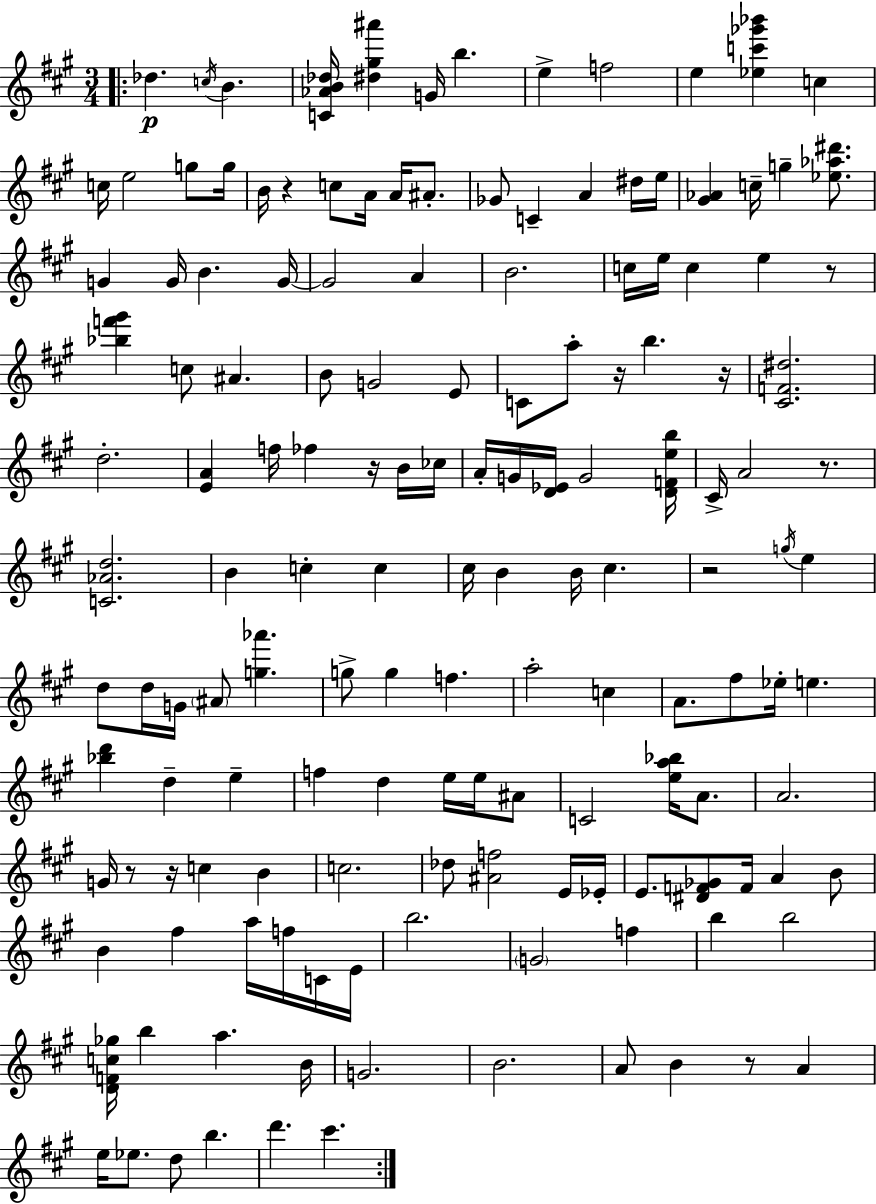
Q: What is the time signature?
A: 3/4